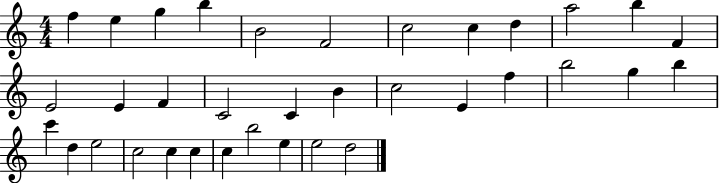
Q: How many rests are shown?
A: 0